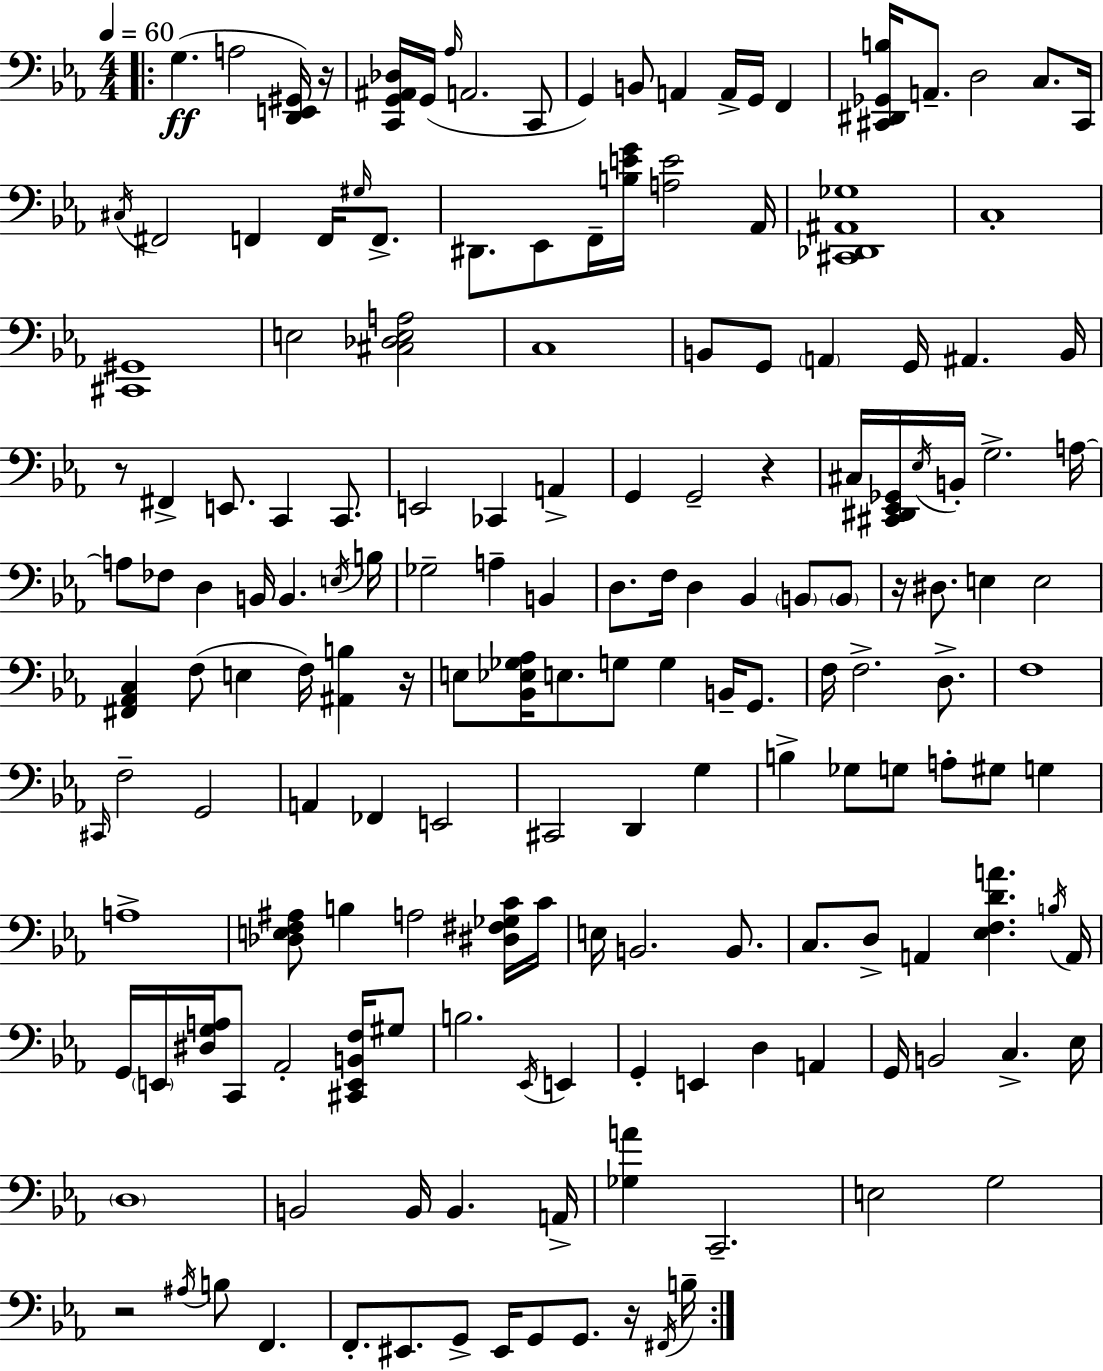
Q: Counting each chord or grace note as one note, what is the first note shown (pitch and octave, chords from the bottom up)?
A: G3